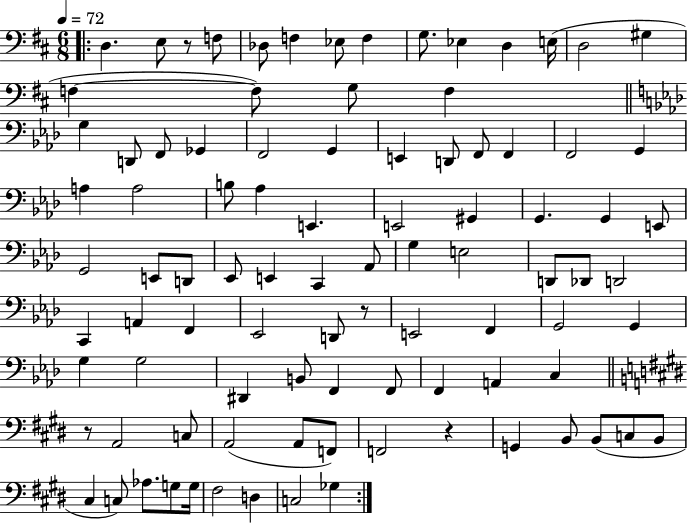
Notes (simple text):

D3/q. E3/e R/e F3/e Db3/e F3/q Eb3/e F3/q G3/e. Eb3/q D3/q E3/s D3/h G#3/q F3/q F3/e G3/e F3/q G3/q D2/e F2/e Gb2/q F2/h G2/q E2/q D2/e F2/e F2/q F2/h G2/q A3/q A3/h B3/e Ab3/q E2/q. E2/h G#2/q G2/q. G2/q E2/e G2/h E2/e D2/e Eb2/e E2/q C2/q Ab2/e G3/q E3/h D2/e Db2/e D2/h C2/q A2/q F2/q Eb2/h D2/e R/e E2/h F2/q G2/h G2/q G3/q G3/h D#2/q B2/e F2/q F2/e F2/q A2/q C3/q R/e A2/h C3/e A2/h A2/e F2/e F2/h R/q G2/q B2/e B2/e C3/e B2/e C#3/q C3/e Ab3/e. G3/e G3/s F#3/h D3/q C3/h Gb3/q